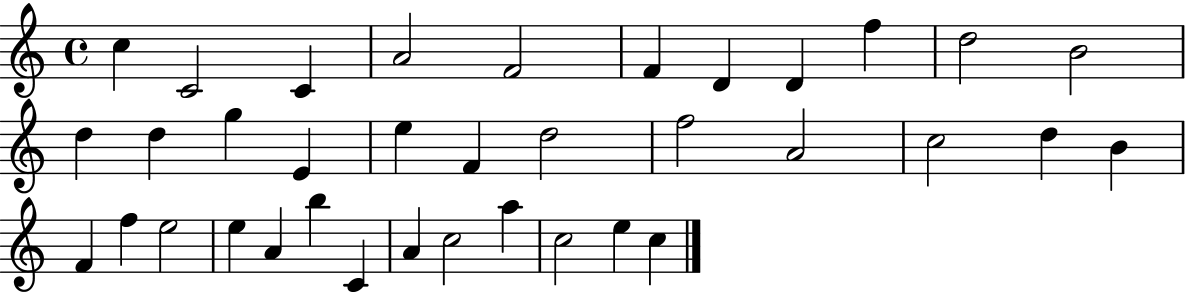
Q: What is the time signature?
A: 4/4